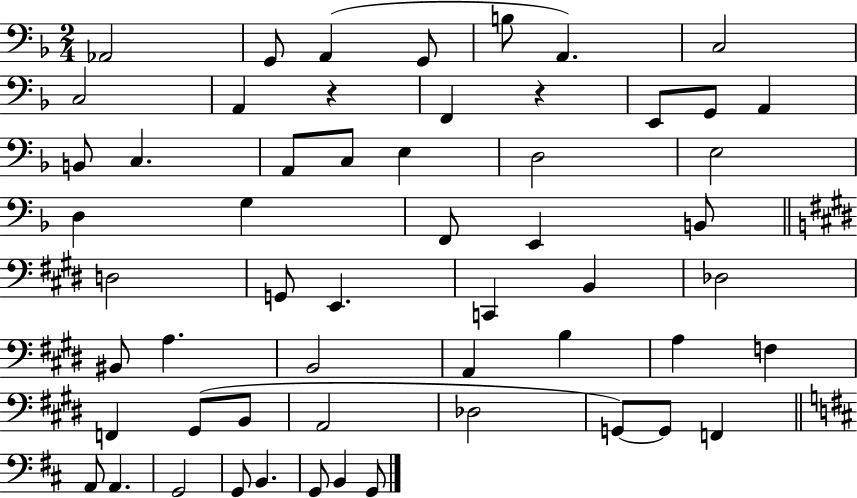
{
  \clef bass
  \numericTimeSignature
  \time 2/4
  \key f \major
  aes,2 | g,8 a,4( g,8 | b8 a,4.) | c2 | \break c2 | a,4 r4 | f,4 r4 | e,8 g,8 a,4 | \break b,8 c4. | a,8 c8 e4 | d2 | e2 | \break d4 g4 | f,8 e,4 b,8 | \bar "||" \break \key e \major d2 | g,8 e,4. | c,4 b,4 | des2 | \break bis,8 a4. | b,2 | a,4 b4 | a4 f4 | \break f,4 gis,8( b,8 | a,2 | des2 | g,8~) g,8 f,4 | \break \bar "||" \break \key d \major a,8 a,4. | g,2 | g,8 b,4. | g,8 b,4 g,8 | \break \bar "|."
}